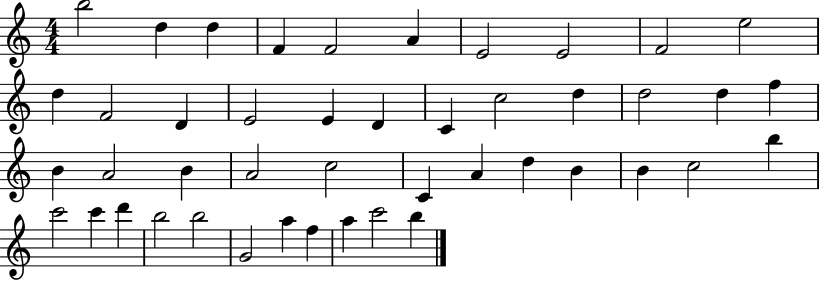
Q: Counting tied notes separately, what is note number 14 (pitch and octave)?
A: E4